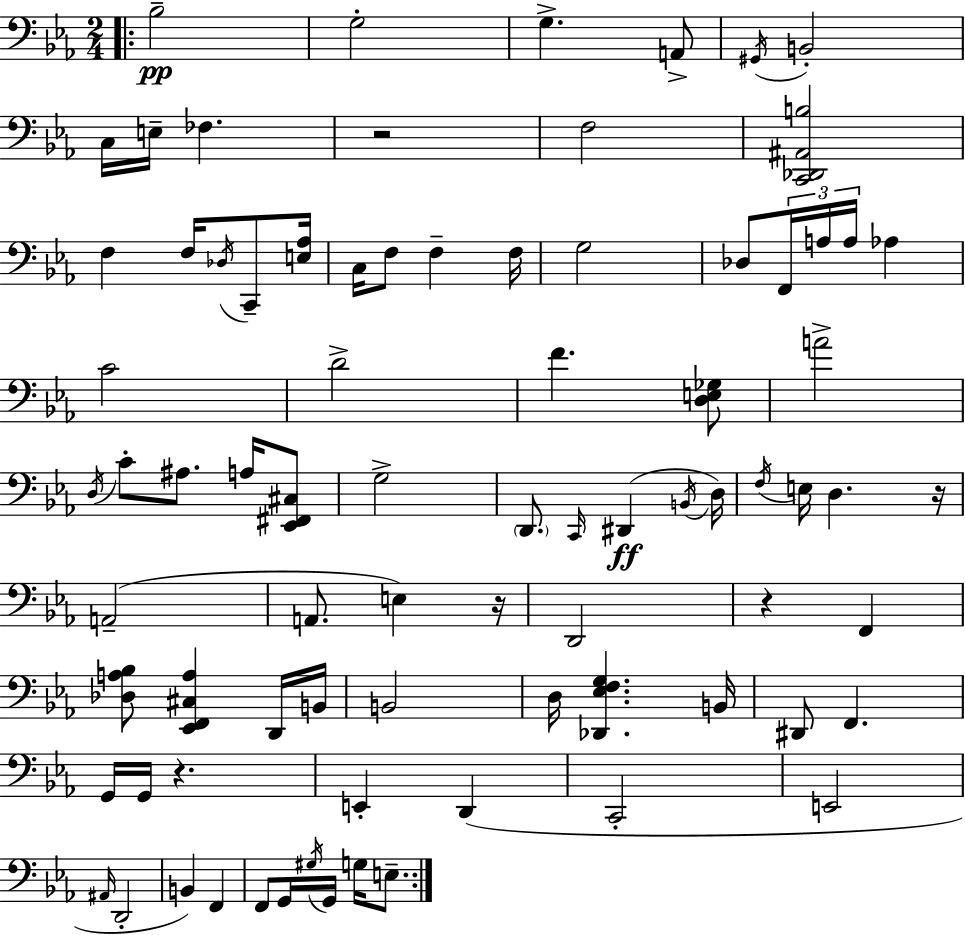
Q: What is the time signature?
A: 2/4